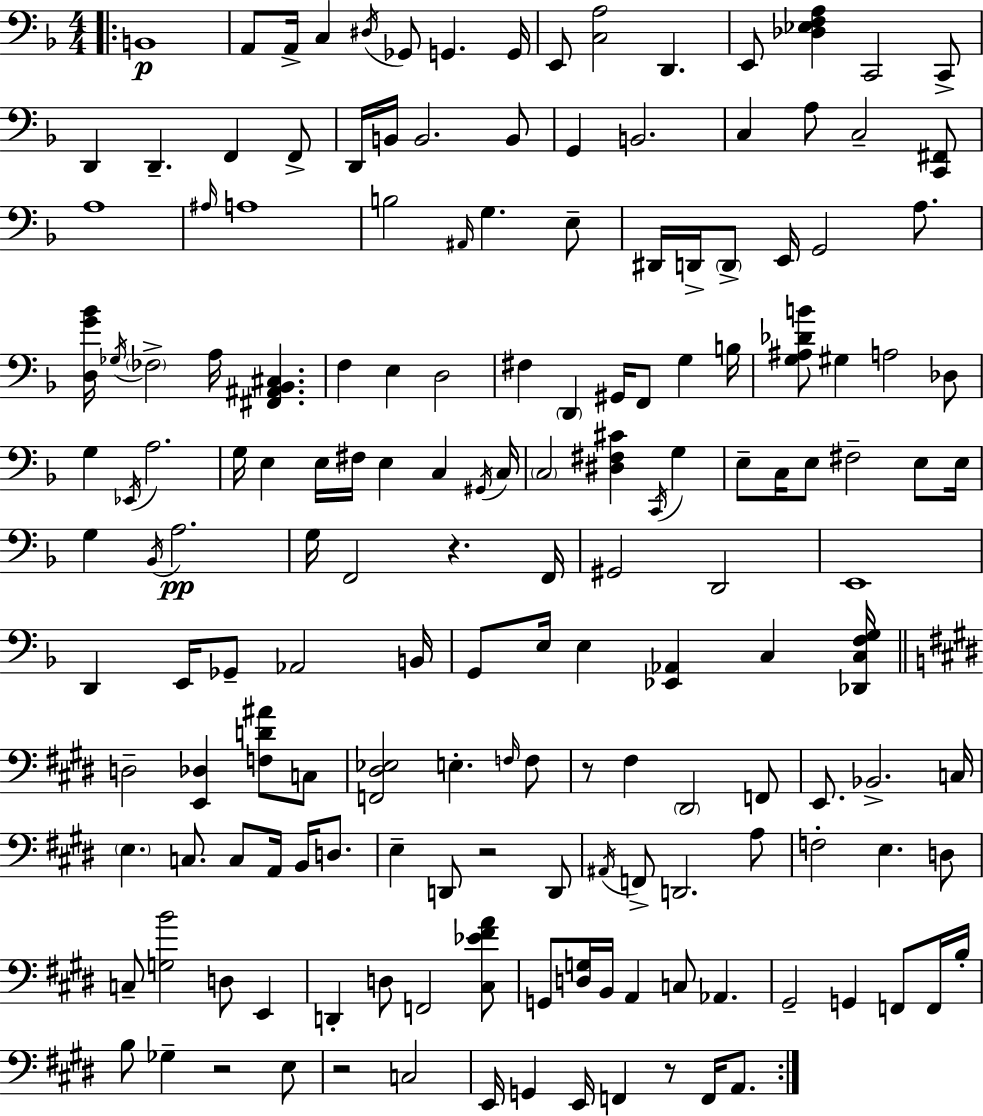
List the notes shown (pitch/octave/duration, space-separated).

B2/w A2/e A2/s C3/q {D#3/s} Gb2/e G2/q. G2/s E2/e [C3,A3]/h D2/q. E2/e [Db3,Eb3,F3,A3]/q C2/h C2/e D2/q D2/q. F2/q F2/e D2/s B2/s B2/h. B2/e G2/q B2/h. C3/q A3/e C3/h [C2,F#2]/e A3/w {A#3/s} A3/w B3/h {A#2/s} G3/q. E3/e D#2/s D2/s D2/e E2/s G2/h A3/e. [D3,G4,Bb4]/s {Gb3/s} Fb3/h A3/s [F#2,A#2,Bb2,C#3]/q. F3/q E3/q D3/h F#3/q D2/q G#2/s F2/e G3/q B3/s [G3,A#3,Db4,B4]/e G#3/q A3/h Db3/e G3/q {Eb2/s} A3/h. G3/s E3/q E3/s F#3/s E3/q C3/q {G#2/s} C3/s C3/h [D#3,F#3,C#4]/q {C2/s} G3/q E3/e C3/s E3/e F#3/h E3/e E3/s G3/q {Bb2/s} A3/h. G3/s F2/h R/q. F2/s G#2/h D2/h E2/w D2/q E2/s Gb2/e Ab2/h B2/s G2/e E3/s E3/q [Eb2,Ab2]/q C3/q [Db2,C3,F3,G3]/s D3/h [E2,Db3]/q [F3,D4,A#4]/e C3/e [F2,D#3,Eb3]/h E3/q. {F3/s} F3/e R/e F#3/q D#2/h F2/e E2/e. Bb2/h. C3/s E3/q. C3/e. C3/e A2/s B2/s D3/e. E3/q D2/e R/h D2/e {A#2/s} F2/e D2/h. A3/e F3/h E3/q. D3/e C3/e [G3,B4]/h D3/e E2/q D2/q D3/e F2/h [C#3,Eb4,F#4,A4]/e G2/e [D3,G3]/s B2/s A2/q C3/e Ab2/q. G#2/h G2/q F2/e F2/s B3/s B3/e Gb3/q R/h E3/e R/h C3/h E2/s G2/q E2/s F2/q R/e F2/s A2/e.